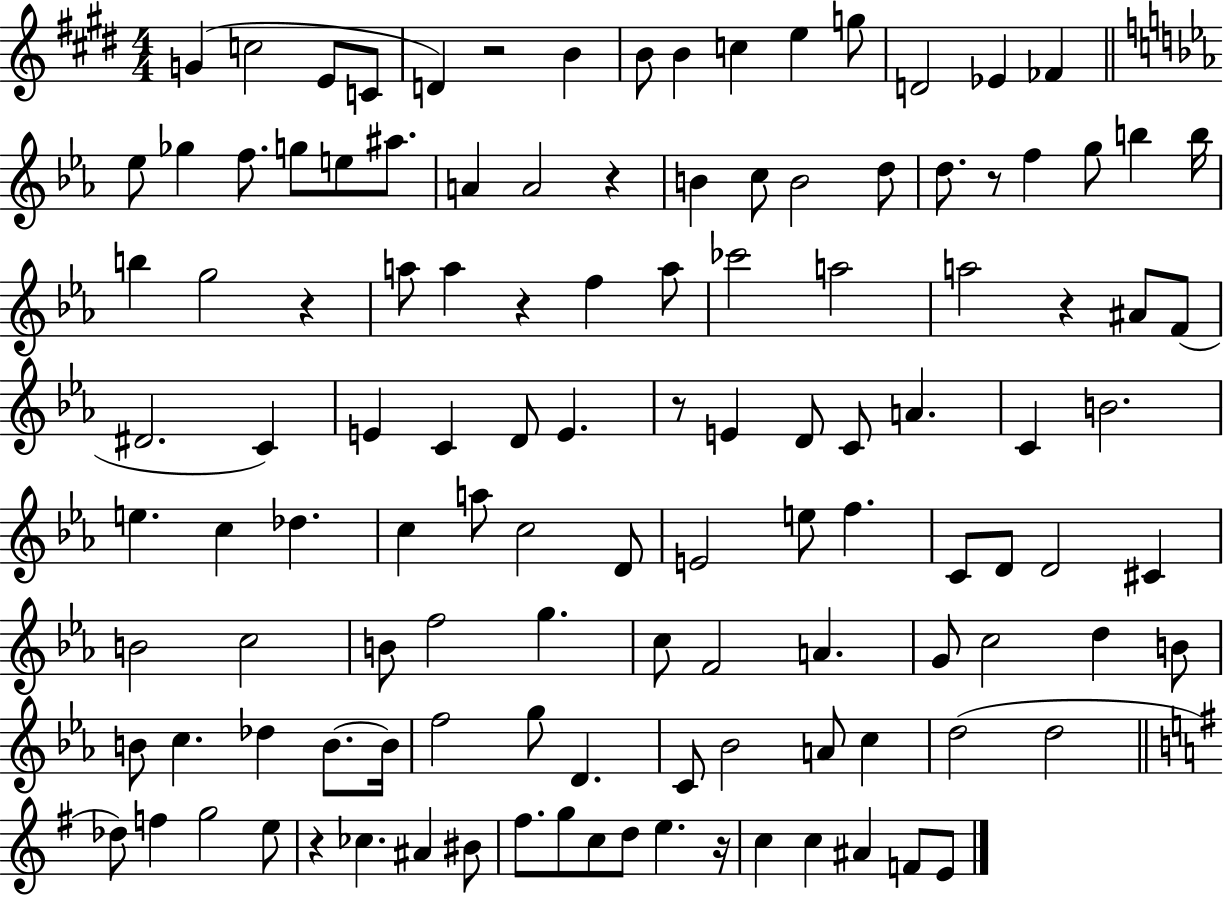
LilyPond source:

{
  \clef treble
  \numericTimeSignature
  \time 4/4
  \key e \major
  g'4( c''2 e'8 c'8 | d'4) r2 b'4 | b'8 b'4 c''4 e''4 g''8 | d'2 ees'4 fes'4 | \break \bar "||" \break \key c \minor ees''8 ges''4 f''8. g''8 e''8 ais''8. | a'4 a'2 r4 | b'4 c''8 b'2 d''8 | d''8. r8 f''4 g''8 b''4 b''16 | \break b''4 g''2 r4 | a''8 a''4 r4 f''4 a''8 | ces'''2 a''2 | a''2 r4 ais'8 f'8( | \break dis'2. c'4) | e'4 c'4 d'8 e'4. | r8 e'4 d'8 c'8 a'4. | c'4 b'2. | \break e''4. c''4 des''4. | c''4 a''8 c''2 d'8 | e'2 e''8 f''4. | c'8 d'8 d'2 cis'4 | \break b'2 c''2 | b'8 f''2 g''4. | c''8 f'2 a'4. | g'8 c''2 d''4 b'8 | \break b'8 c''4. des''4 b'8.~ b'16 | f''2 g''8 d'4. | c'8 bes'2 a'8 c''4 | d''2( d''2 | \break \bar "||" \break \key e \minor des''8) f''4 g''2 e''8 | r4 ces''4. ais'4 bis'8 | fis''8. g''8 c''8 d''8 e''4. r16 | c''4 c''4 ais'4 f'8 e'8 | \break \bar "|."
}